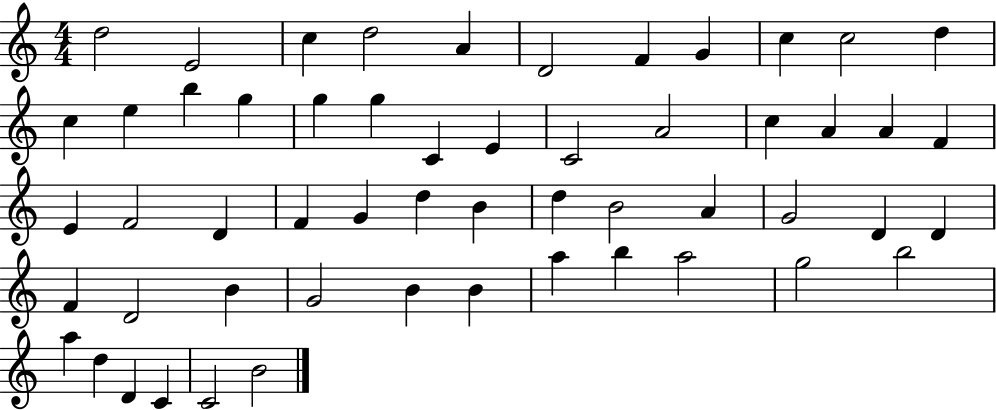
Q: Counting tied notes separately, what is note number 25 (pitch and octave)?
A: F4